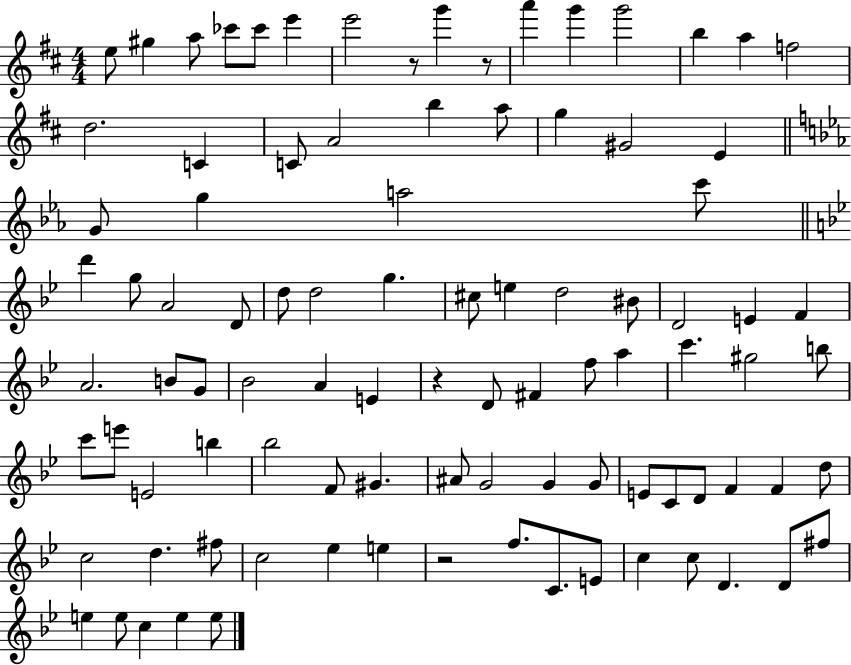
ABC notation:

X:1
T:
M:4/4
L:1/8
K:D
e ^g2 a _c' _c' e'2 | e'4 z g'2 z | a'2 g'2 g'4 | b2 a2 =f4 |
d6 =C2 | =C A4 b2 a | g2 ^G4 E2 ||
K:Cm
G g2 =a4 c' ||
K:Gm
d'2 g A4 D | d d4 g3 | ^c =e2 d4 ^B | D4 =E2 F2 |
A6 =B G | B4 A2 =E2 | z2 D ^F2 =f a2 | c'3 ^g4 =b |
c' =e' =E4 =b2 | b4 F ^G3 | ^A G4 G2 G | =E C D F2 F2 d |
c4 d3 ^f | c4 e2 =e2 | z4 f3/2 C3/2 =E | c2 c D3 D ^f |
=e2 =e c2 =e2 =e |]